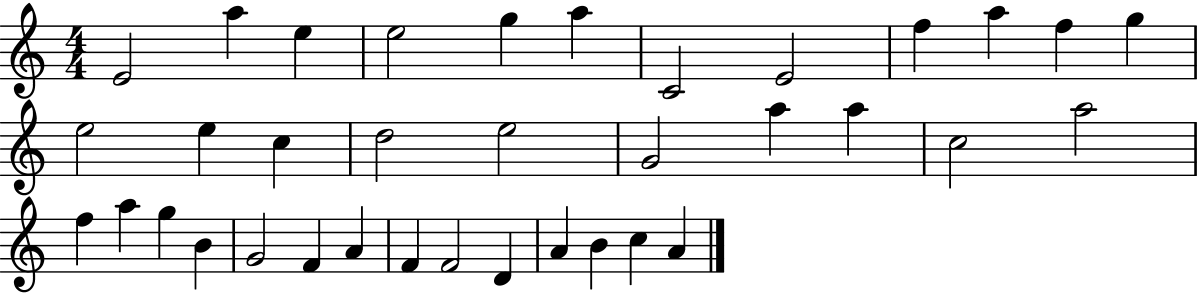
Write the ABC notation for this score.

X:1
T:
M:4/4
L:1/8
K:C
E4 a2 e2 | e4 g2 a2 | C4 E4 | f2 a2 f2 g2 |
e4 e2 c2 | d4 e4 | G4 a2 a2 | c4 a4 |
f2 a2 g2 B2 | G4 F2 A2 | F2 F4 D2 | A2 B2 c2 A2 |]